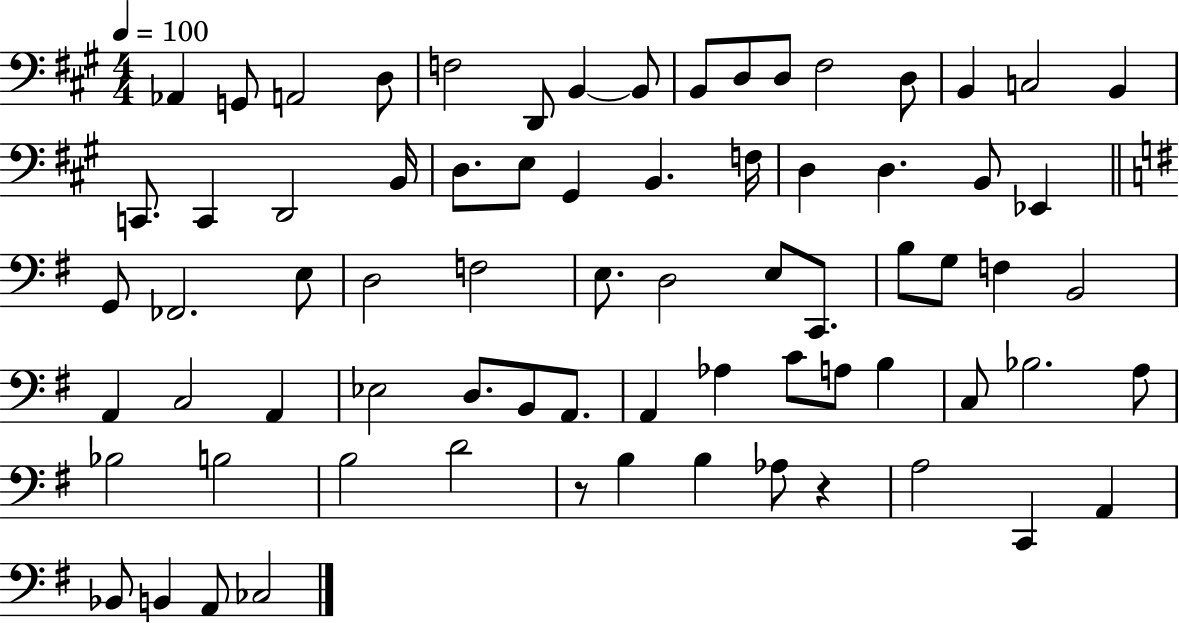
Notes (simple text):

Ab2/q G2/e A2/h D3/e F3/h D2/e B2/q B2/e B2/e D3/e D3/e F#3/h D3/e B2/q C3/h B2/q C2/e. C2/q D2/h B2/s D3/e. E3/e G#2/q B2/q. F3/s D3/q D3/q. B2/e Eb2/q G2/e Fb2/h. E3/e D3/h F3/h E3/e. D3/h E3/e C2/e. B3/e G3/e F3/q B2/h A2/q C3/h A2/q Eb3/h D3/e. B2/e A2/e. A2/q Ab3/q C4/e A3/e B3/q C3/e Bb3/h. A3/e Bb3/h B3/h B3/h D4/h R/e B3/q B3/q Ab3/e R/q A3/h C2/q A2/q Bb2/e B2/q A2/e Cb3/h